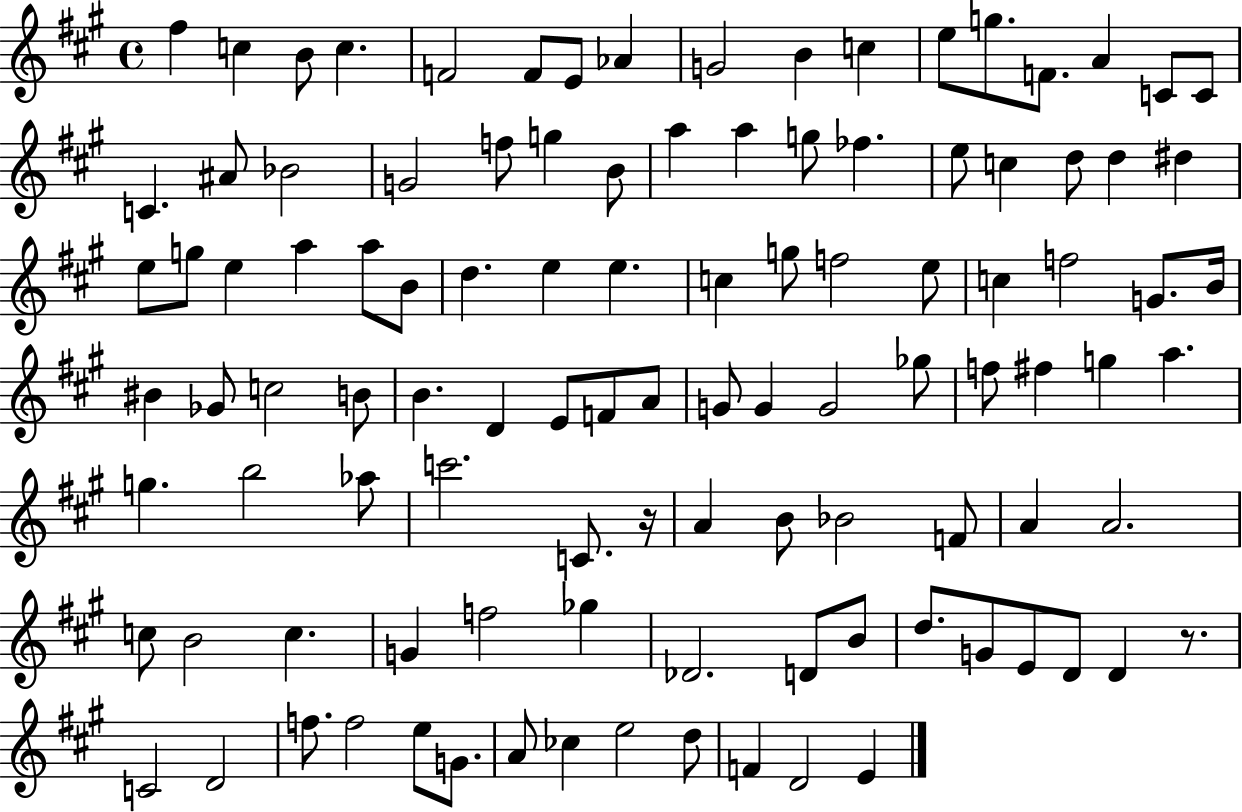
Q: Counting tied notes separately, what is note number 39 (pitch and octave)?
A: B4